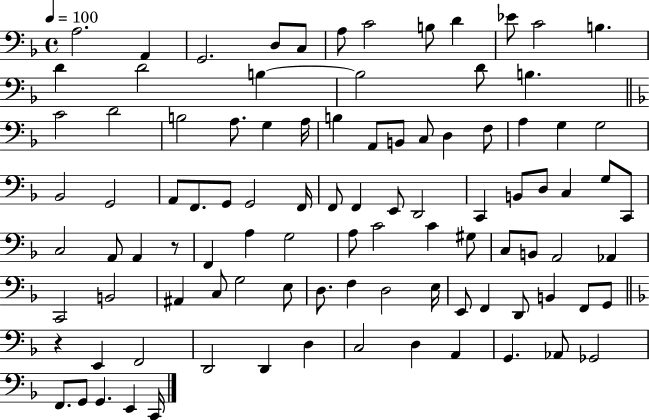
X:1
T:
M:C
L:1/8
Q:1/4=100
K:F clef=bass
A,6 A,,2 | G,,6 D, C, | A, C4 =B, D2 | _E C4 =B,3 |
D2 D4 =B,2- | =B,4 D =B,3 ||
K:Dm clef=bass
C4 D4 | =B,4 A,3/2 G,2 A,/2 | =B,2 A,, =B,, C, D,2 F, | A,2 G,2 G,4 |
B,,4 G,,4 | A,, F,,3/2 G,, G,,4 F,,/2 | F,, F,,2 E,, D,,4 | C,,2 =B,, D, C,2 G, C,, |
C,4 A,, A,,2 z | F,,2 A,2 G,4 | A, C4 C2 ^G, | C, =B,, A,,4 _A,,2 |
C,,4 =B,,4 | ^A,,2 C, G,4 E, | D,3/2 F,2 D,4 E,/2 | E,, F,,2 D,, =B,,2 F,, G,, ||
K:F clef=bass
z2 E,,2 F,,4 | D,,4 D,,2 D,2 | C,4 D,2 A,,2 | G,,3 _A,, _G,,4 |
F,,3/2 G,, G,,3 E,,2 C,,/2 |]